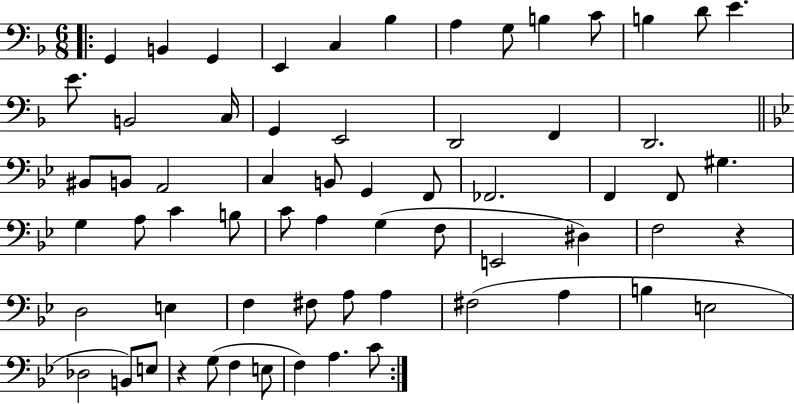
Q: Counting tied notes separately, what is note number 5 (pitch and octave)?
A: C3